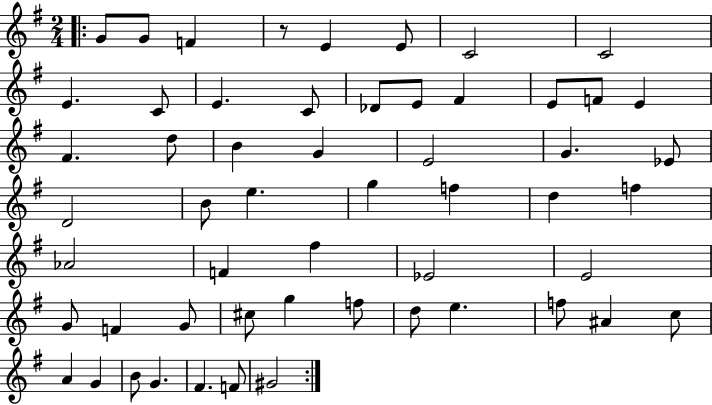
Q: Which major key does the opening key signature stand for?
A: G major